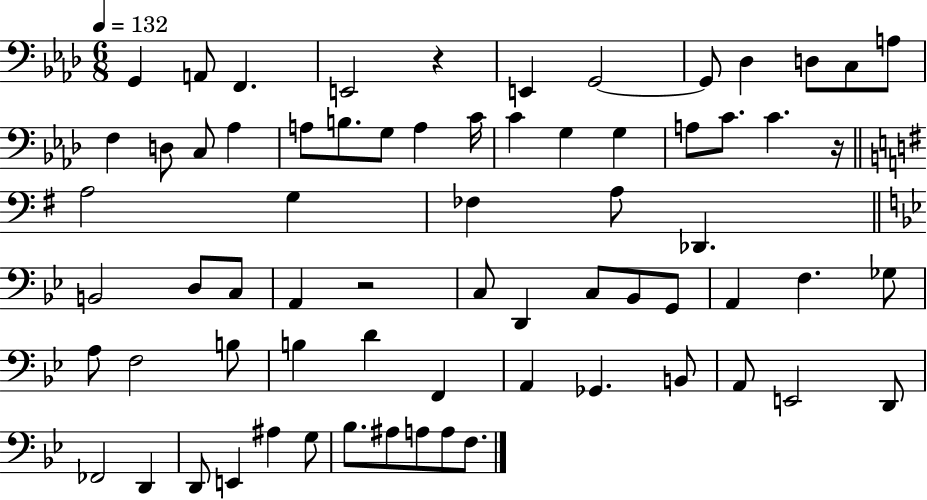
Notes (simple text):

G2/q A2/e F2/q. E2/h R/q E2/q G2/h G2/e Db3/q D3/e C3/e A3/e F3/q D3/e C3/e Ab3/q A3/e B3/e. G3/e A3/q C4/s C4/q G3/q G3/q A3/e C4/e. C4/q. R/s A3/h G3/q Fb3/q A3/e Db2/q. B2/h D3/e C3/e A2/q R/h C3/e D2/q C3/e Bb2/e G2/e A2/q F3/q. Gb3/e A3/e F3/h B3/e B3/q D4/q F2/q A2/q Gb2/q. B2/e A2/e E2/h D2/e Fb2/h D2/q D2/e E2/q A#3/q G3/e Bb3/e. A#3/e A3/e A3/e F3/e.